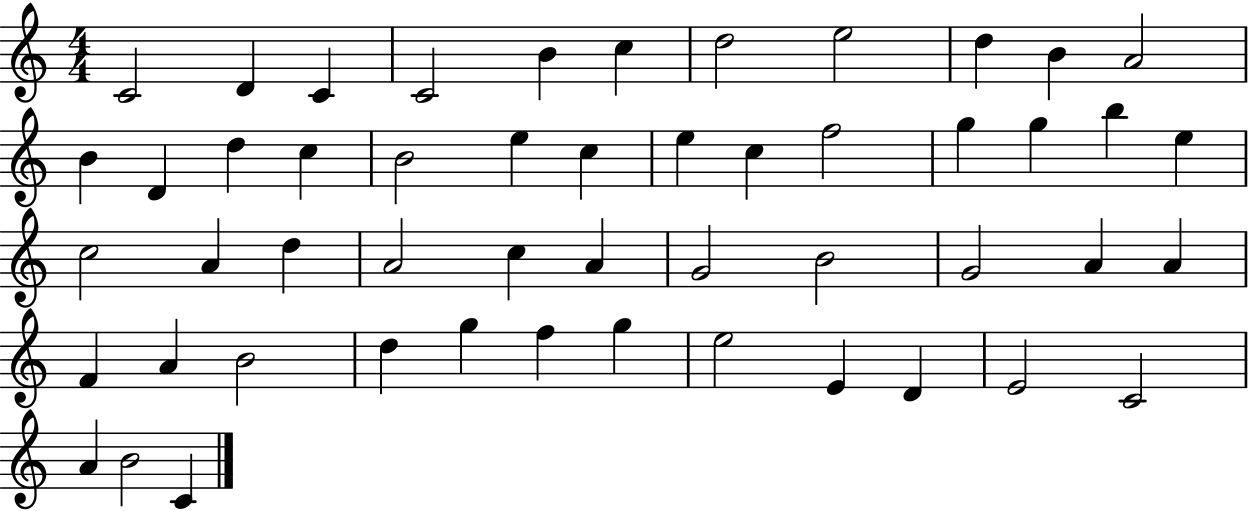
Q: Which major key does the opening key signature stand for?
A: C major